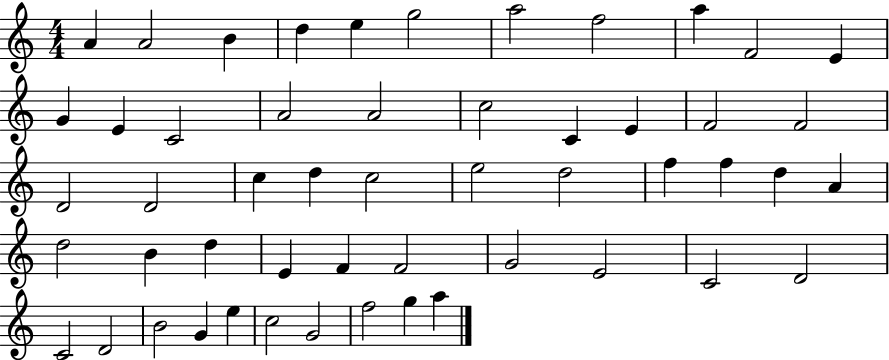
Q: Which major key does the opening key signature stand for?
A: C major